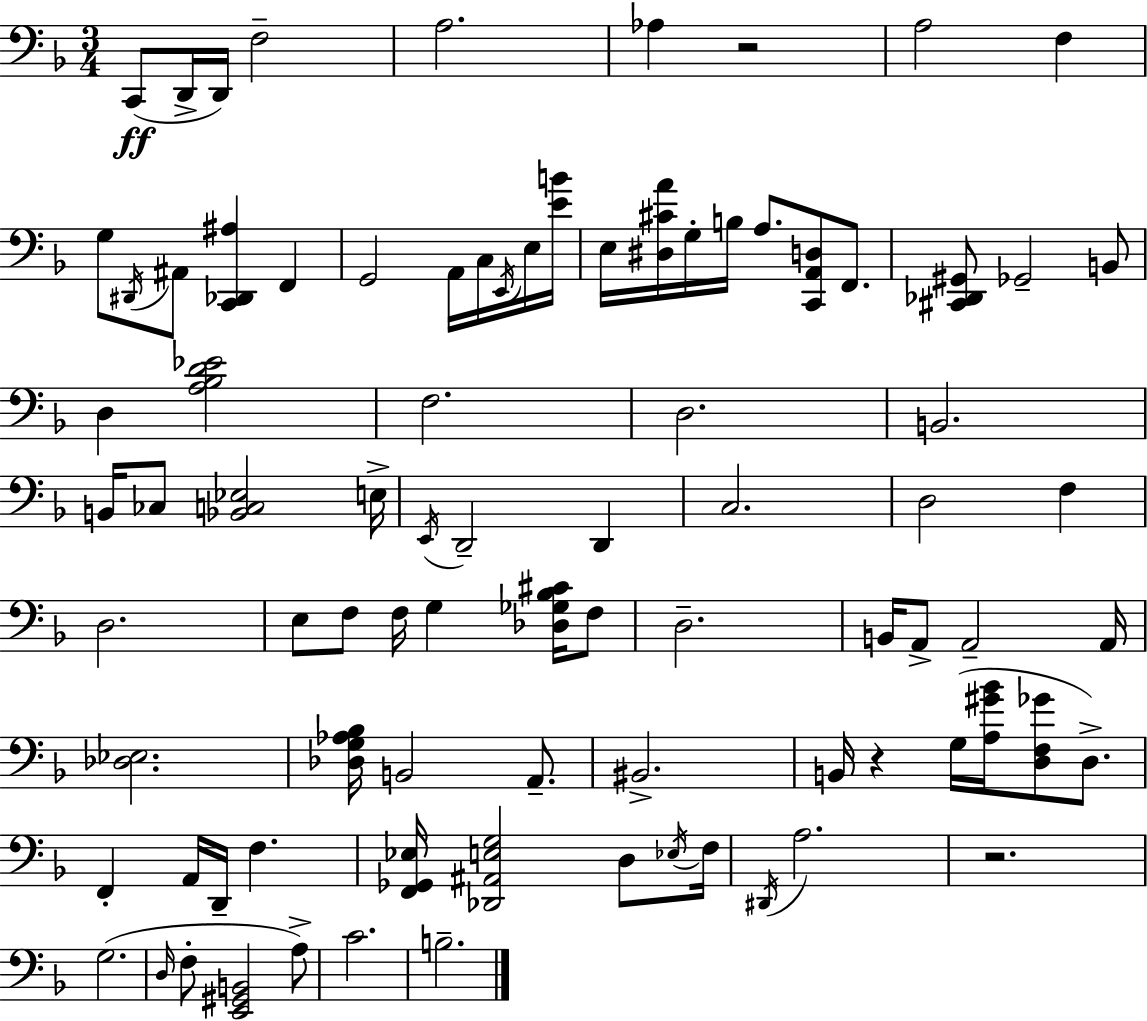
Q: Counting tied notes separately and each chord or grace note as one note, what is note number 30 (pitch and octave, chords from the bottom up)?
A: D3